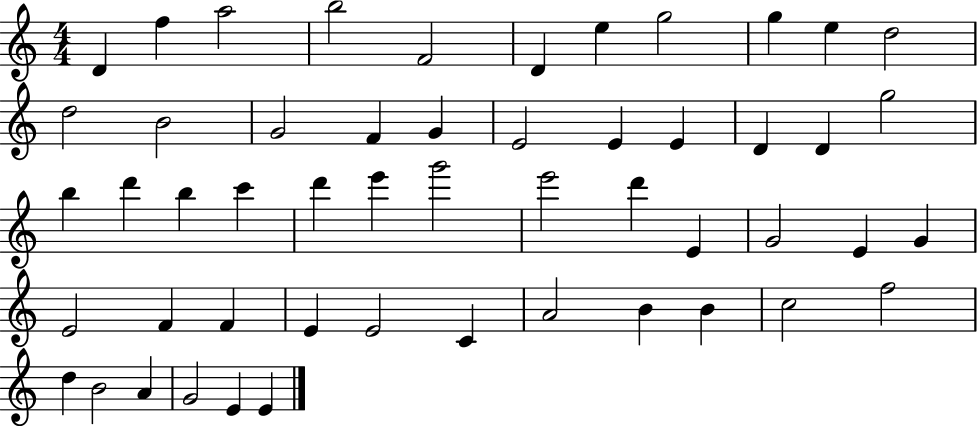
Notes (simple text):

D4/q F5/q A5/h B5/h F4/h D4/q E5/q G5/h G5/q E5/q D5/h D5/h B4/h G4/h F4/q G4/q E4/h E4/q E4/q D4/q D4/q G5/h B5/q D6/q B5/q C6/q D6/q E6/q G6/h E6/h D6/q E4/q G4/h E4/q G4/q E4/h F4/q F4/q E4/q E4/h C4/q A4/h B4/q B4/q C5/h F5/h D5/q B4/h A4/q G4/h E4/q E4/q